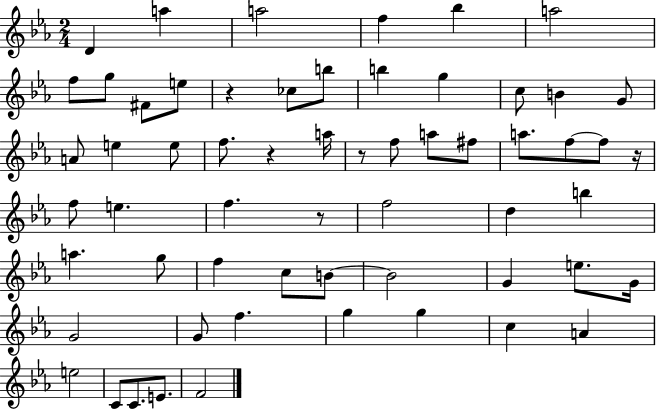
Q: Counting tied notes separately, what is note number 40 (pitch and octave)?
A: B4